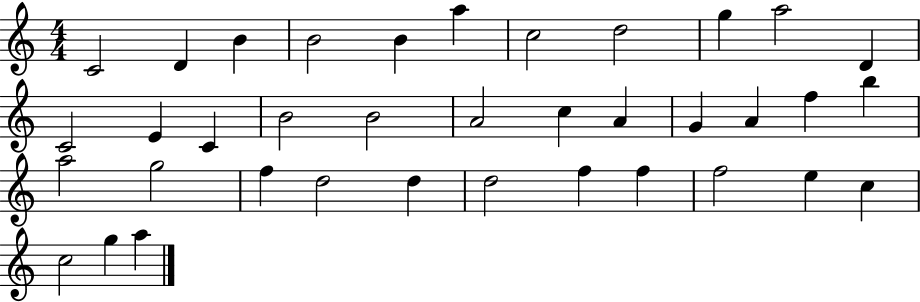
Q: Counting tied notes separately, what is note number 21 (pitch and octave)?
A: A4